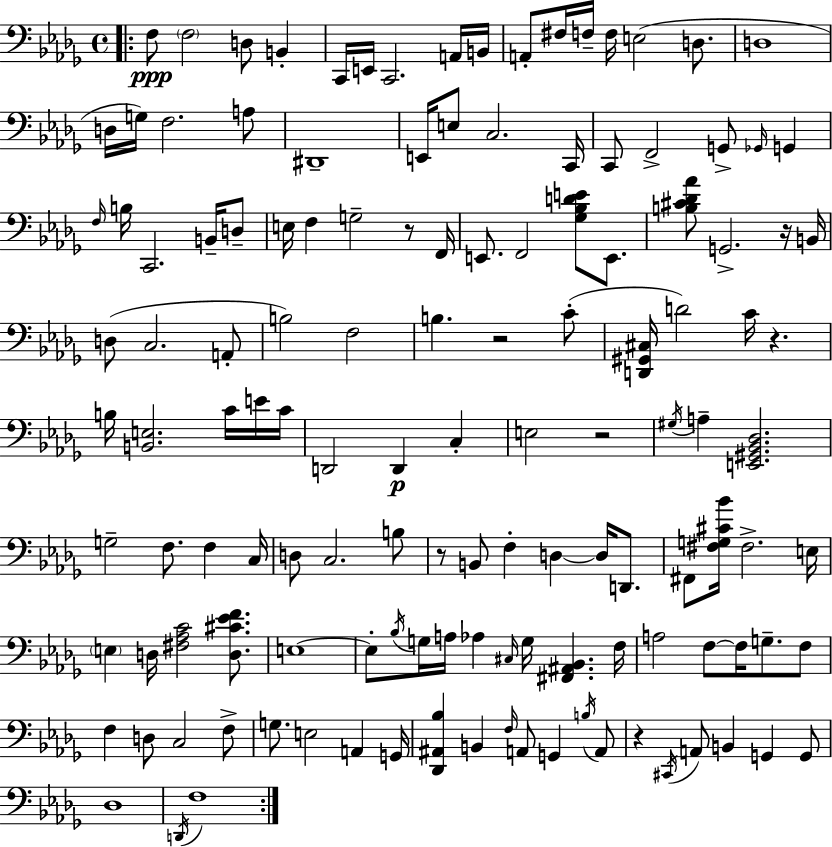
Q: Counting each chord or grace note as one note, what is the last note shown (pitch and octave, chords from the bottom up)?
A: F3